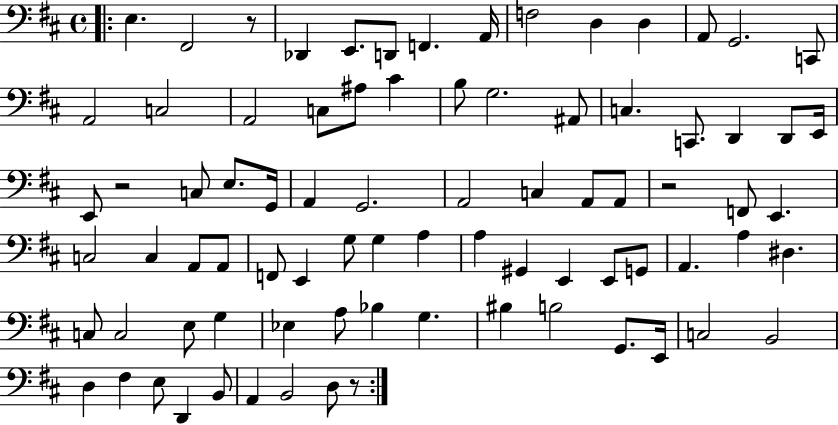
E3/q. F#2/h R/e Db2/q E2/e. D2/e F2/q. A2/s F3/h D3/q D3/q A2/e G2/h. C2/e A2/h C3/h A2/h C3/e A#3/e C#4/q B3/e G3/h. A#2/e C3/q. C2/e. D2/q D2/e E2/s E2/e R/h C3/e E3/e. G2/s A2/q G2/h. A2/h C3/q A2/e A2/e R/h F2/e E2/q. C3/h C3/q A2/e A2/e F2/e E2/q G3/e G3/q A3/q A3/q G#2/q E2/q E2/e G2/e A2/q. A3/q D#3/q. C3/e C3/h E3/e G3/q Eb3/q A3/e Bb3/q G3/q. B#3/q B3/h G2/e. E2/s C3/h B2/h D3/q F#3/q E3/e D2/q B2/e A2/q B2/h D3/e R/e